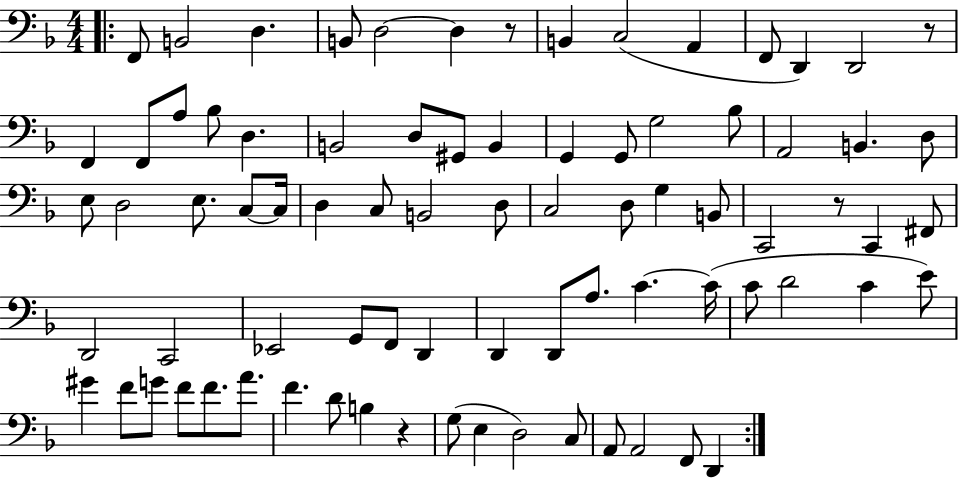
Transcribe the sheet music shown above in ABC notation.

X:1
T:
M:4/4
L:1/8
K:F clef=bass
|: F,, =B,,4 D,3 | =B,, D,4- D,2 z | =B,,2 (C,4 A,,2 | F,, D,,2) D,,4 z |
F,,2 F,, A, B, D,3 | =B,,4 D, ^G,, =B,,2 | G,,2 G,, G,4 B, | A,,4 =B,,3 D, |
E, D,4 E,3/2 C,- C,/2 | D,2 C, =B,,4 D, | C,4 D, G,2 =B,, | C,,4 z C,,2 ^F,, |
D,,4 C,,4 | _E,,4 G,, F,, D,,2 | D,,2 D,, A,3/2 C3- (C/2 | C D4 C2 E) |
^G2 F =G F F3/2 A3/2 | F3 D =B,2 z2 | (G, E,2 D,4) C, | A,, A,,4 F,, D,,2 :|